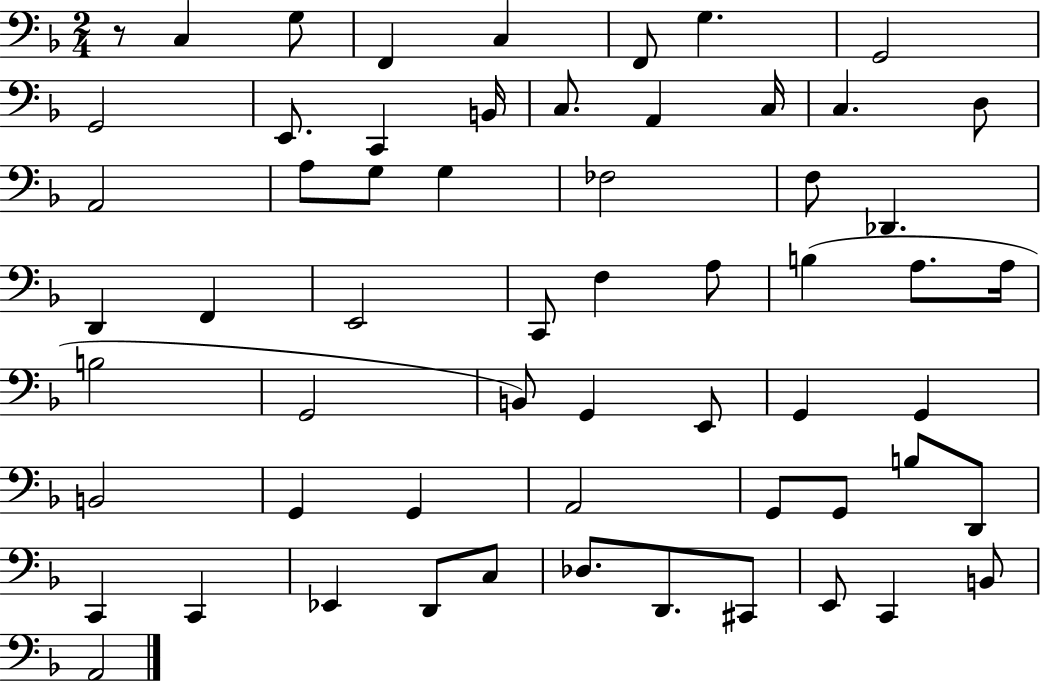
{
  \clef bass
  \numericTimeSignature
  \time 2/4
  \key f \major
  r8 c4 g8 | f,4 c4 | f,8 g4. | g,2 | \break g,2 | e,8. c,4 b,16 | c8. a,4 c16 | c4. d8 | \break a,2 | a8 g8 g4 | fes2 | f8 des,4. | \break d,4 f,4 | e,2 | c,8 f4 a8 | b4( a8. a16 | \break b2 | g,2 | b,8) g,4 e,8 | g,4 g,4 | \break b,2 | g,4 g,4 | a,2 | g,8 g,8 b8 d,8 | \break c,4 c,4 | ees,4 d,8 c8 | des8. d,8. cis,8 | e,8 c,4 b,8 | \break a,2 | \bar "|."
}